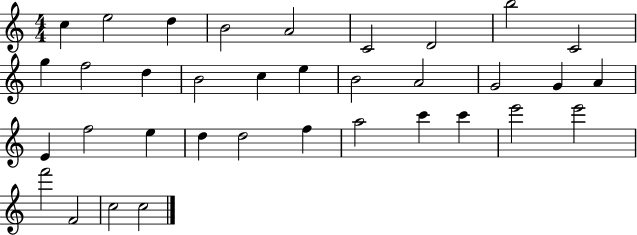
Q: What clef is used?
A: treble